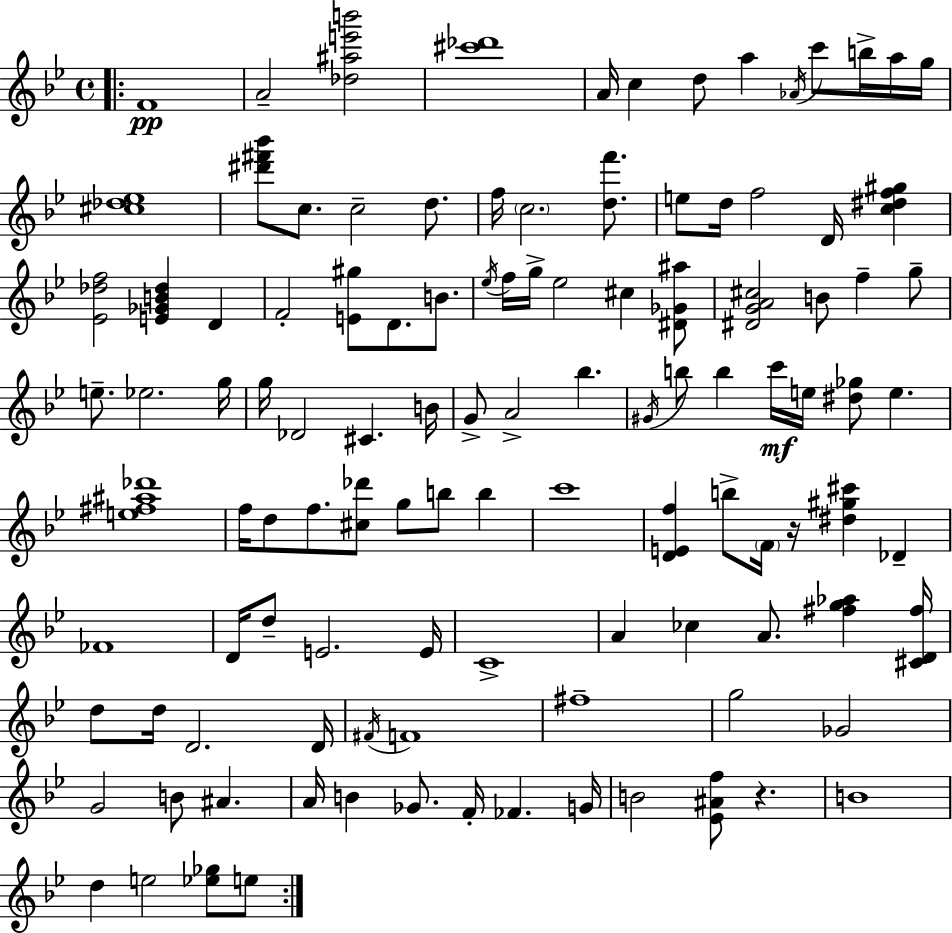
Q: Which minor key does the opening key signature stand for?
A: G minor